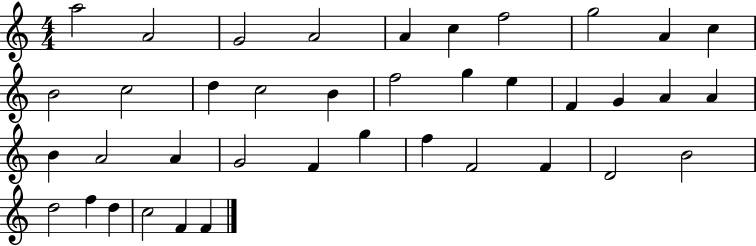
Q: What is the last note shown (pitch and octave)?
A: F4